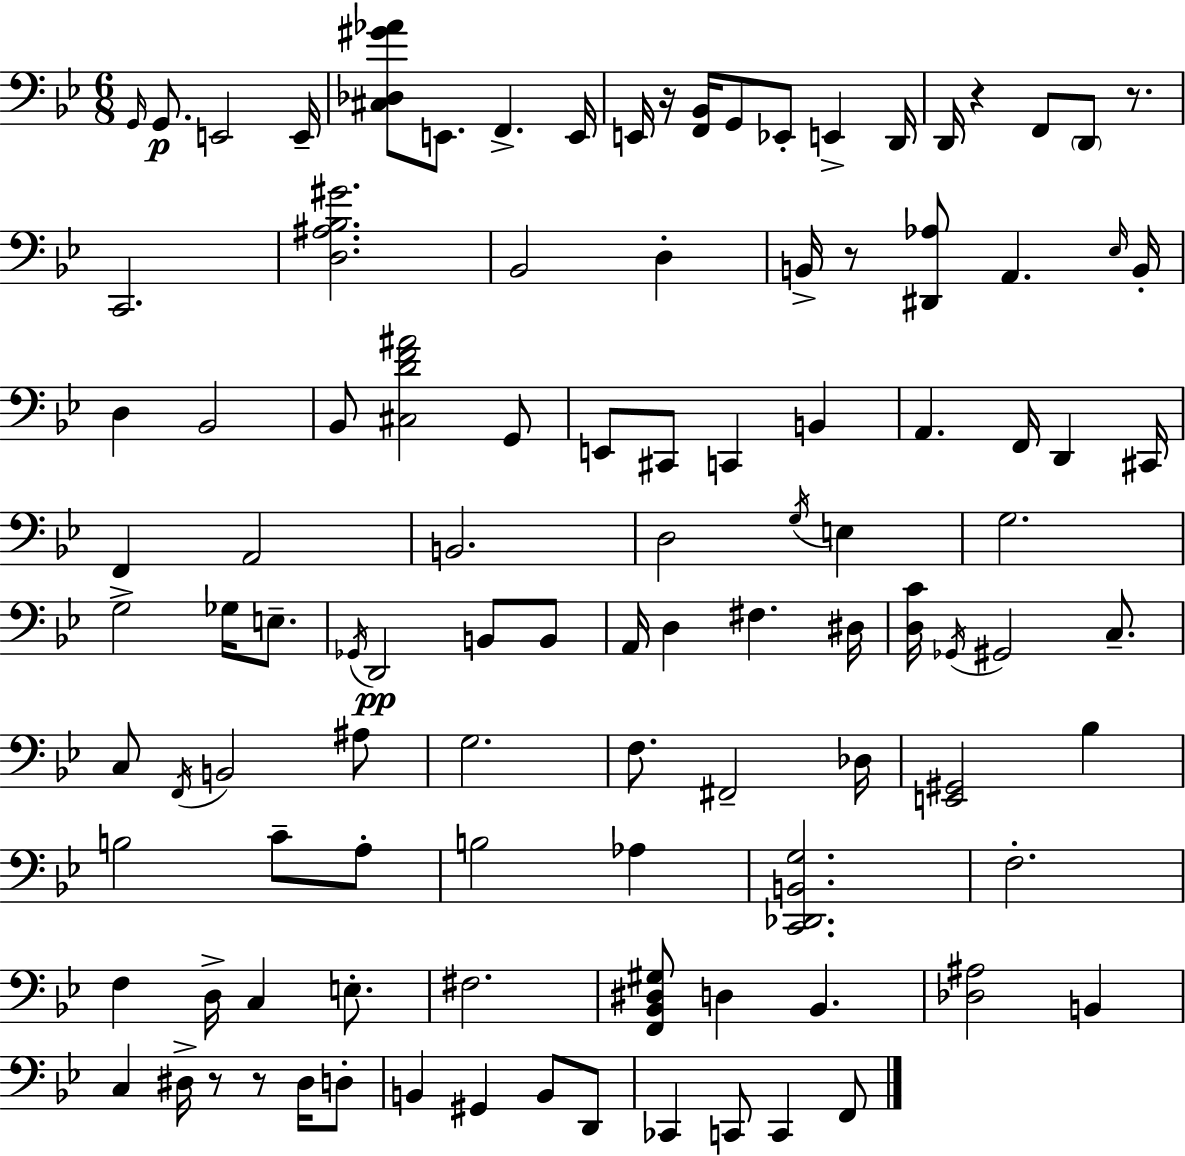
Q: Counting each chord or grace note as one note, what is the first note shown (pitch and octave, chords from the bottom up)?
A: G2